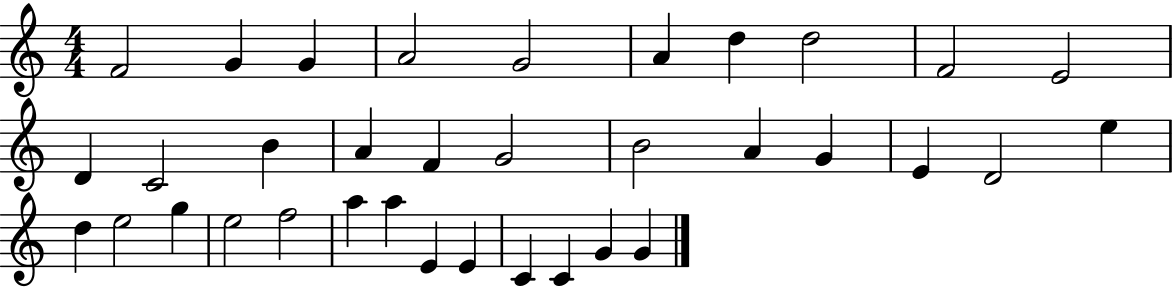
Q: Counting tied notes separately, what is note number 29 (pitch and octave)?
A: A5